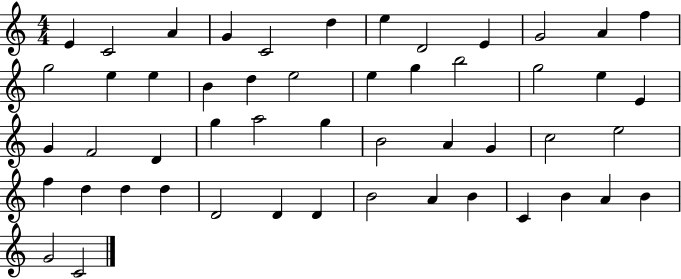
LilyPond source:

{
  \clef treble
  \numericTimeSignature
  \time 4/4
  \key c \major
  e'4 c'2 a'4 | g'4 c'2 d''4 | e''4 d'2 e'4 | g'2 a'4 f''4 | \break g''2 e''4 e''4 | b'4 d''4 e''2 | e''4 g''4 b''2 | g''2 e''4 e'4 | \break g'4 f'2 d'4 | g''4 a''2 g''4 | b'2 a'4 g'4 | c''2 e''2 | \break f''4 d''4 d''4 d''4 | d'2 d'4 d'4 | b'2 a'4 b'4 | c'4 b'4 a'4 b'4 | \break g'2 c'2 | \bar "|."
}